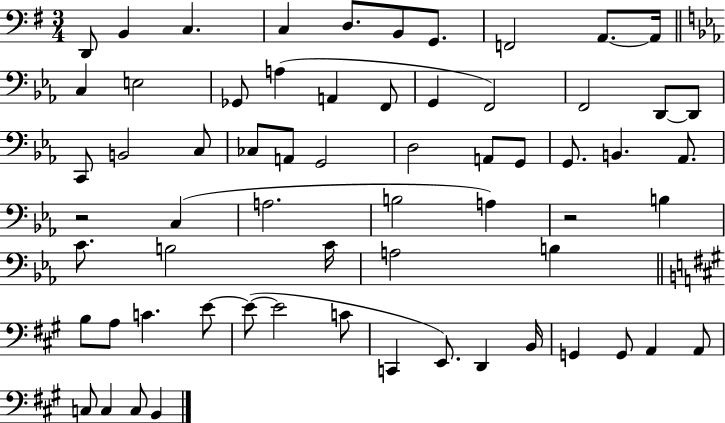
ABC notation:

X:1
T:
M:3/4
L:1/8
K:G clef=bass
D,, B,,2 C,3 | C,2 D,3/2 B,, G,,3/2 | =F,,4 A,,3/2- A,,/2 ||
K:Eb clef=bass
C,2 =E,4 | _G,, (=A,2 =A,,2 F,, | G,,2 F,,4) | F,,4 D,,- D,, |
C,, =B,,4 C, | _C, =A,, G,,4 | D,4 =A,, G,, | G,,3/2 =B,,3 A,,3/2 |
z4 (C,2 | =A,6 | =B,4 =A,2) | z4 =B,2 |
C3/2 =B,4 C/2 | =A,4 =B,2 ||
K:A clef=bass
B, A, =C3 E- | (E- E4 =C | =C,,2 E,,3/2) D,,2 B,,/2 | =G,,2 =G,, A,,2 A,, |
=C, =C,2 =C, B,,2 |]